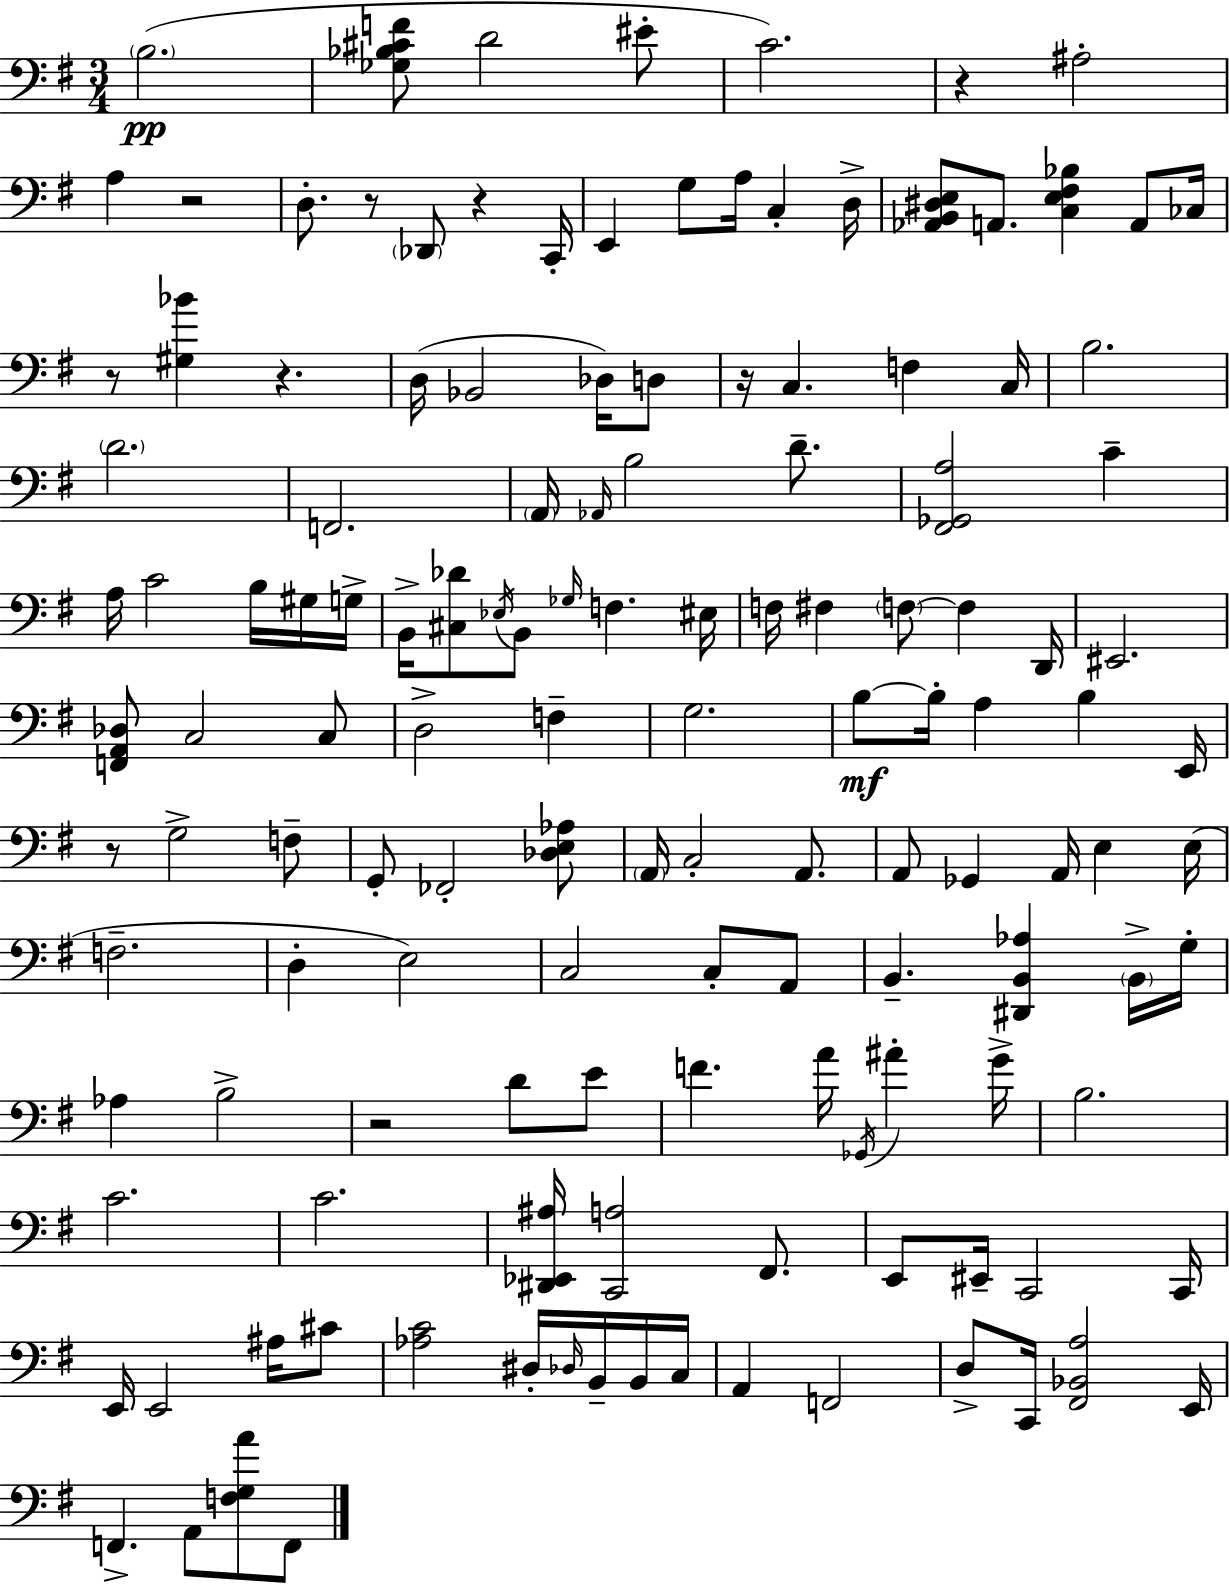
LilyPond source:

{
  \clef bass
  \numericTimeSignature
  \time 3/4
  \key e \minor
  \parenthesize b2.(\pp | <ges bes cis' f'>8 d'2 eis'8-. | c'2.) | r4 ais2-. | \break a4 r2 | d8.-. r8 \parenthesize des,8 r4 c,16-. | e,4 g8 a16 c4-. d16-> | <aes, b, dis e>8 a,8. <c e fis bes>4 a,8 ces16 | \break r8 <gis bes'>4 r4. | d16( bes,2 des16) d8 | r16 c4. f4 c16 | b2. | \break \parenthesize d'2. | f,2. | \parenthesize a,16 \grace { aes,16 } b2 d'8.-- | <fis, ges, a>2 c'4-- | \break a16 c'2 b16 gis16 g16-> | b,16-> <cis des'>8 \acciaccatura { ees16 } b,8 \grace { ges16 } f4. eis16 | f16 fis4 \parenthesize f8~ f4 d,16 | eis,2. | \break <f, a, des>8 c2 c8 | d2-> f4-- | g2. | b8~\mf b16-. a4 b4 e,16 | \break r8 g2-> f8-- | g,8-. fes,2-. <des e aes>8 | \parenthesize a,16 c2-. a,8. | a,8 ges,4 a,16 e4 e16( | \break f2.-- | d4-. e2) | c2 c8-. a,8 | b,4.-- <dis, b, aes>4 \parenthesize b,16-> g16-. | \break aes4 b2-> | r2 d'8 e'8 | f'4. a'16 \acciaccatura { ges,16 } ais'4-. g'16-> | b2. | \break c'2. | c'2. | <dis, ees, ais>16 <c, a>2 fis,8. | e,8 eis,16-- c,2 c,16 | \break e,16 e,2 ais16 cis'8 | <aes c'>2 dis16-. \grace { des16 } b,16-- b,16 c16 | a,4 f,2 | d8-> c,16 <fis, bes, a>2 e,16 | \break f,4.-> a,8 <f g a'>8 f,8 | \bar "|."
}